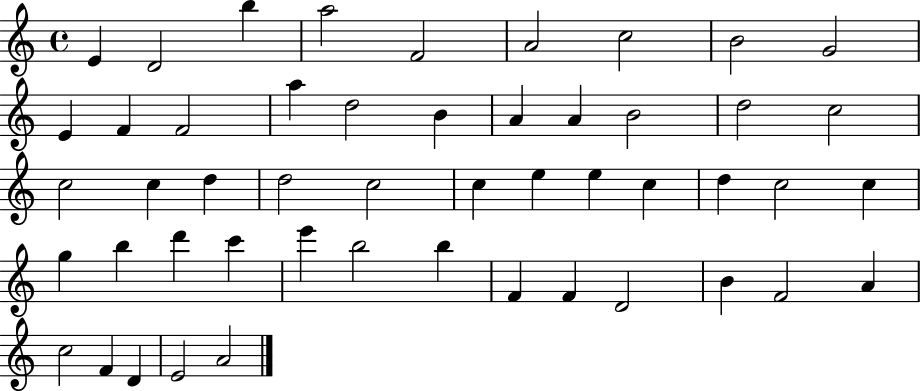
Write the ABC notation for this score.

X:1
T:
M:C
L:1/8
K:C
E2 D4 b2 | a4 F4 | A4 c4 | B4 G4 |
E2 F2 F4 | a2 d4 B2 | A2 A2 B4 | d4 c4 |
c4 c2 d2 | d4 c4 | c2 e2 e2 c2 | d2 c4 c2 |
g2 b2 d'2 c'2 | e'2 b4 b2 | F2 F2 D4 | B2 F4 A2 |
c4 F2 D2 | E4 A4 |]